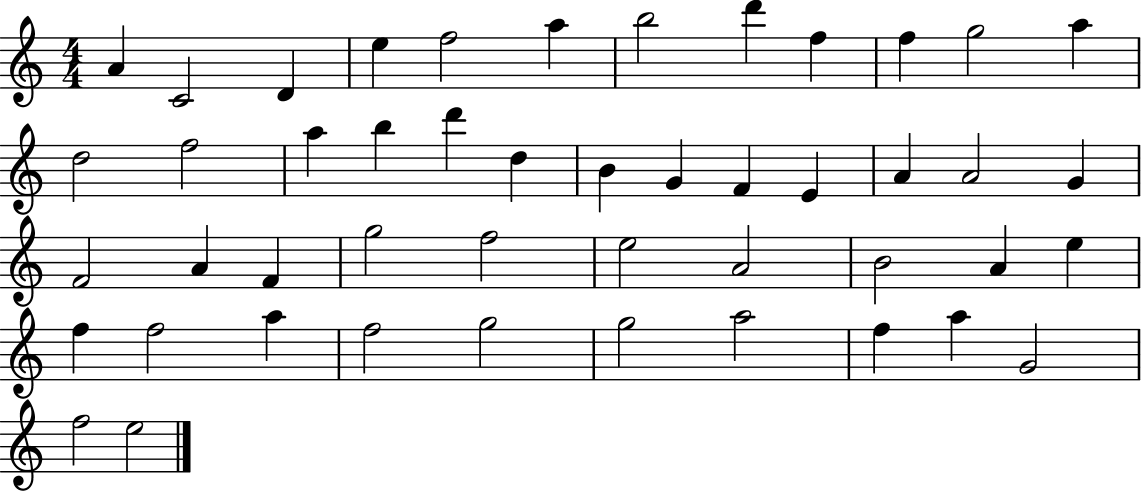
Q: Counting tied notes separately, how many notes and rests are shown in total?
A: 47